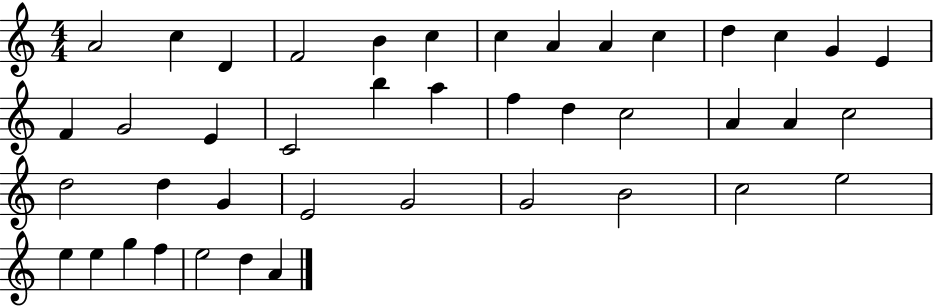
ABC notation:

X:1
T:
M:4/4
L:1/8
K:C
A4 c2 D2 | F4 B2 c2 | c2 A2 A2 c2 | d2 c2 G2 E2 |
F2 G4 E2 | C4 b2 a2 | f2 d2 c4 | A2 A2 c4 |
d4 d2 G2 | E4 G4 | G4 B4 | c4 e4 |
e2 e2 g2 f2 | e4 d2 A2 |]